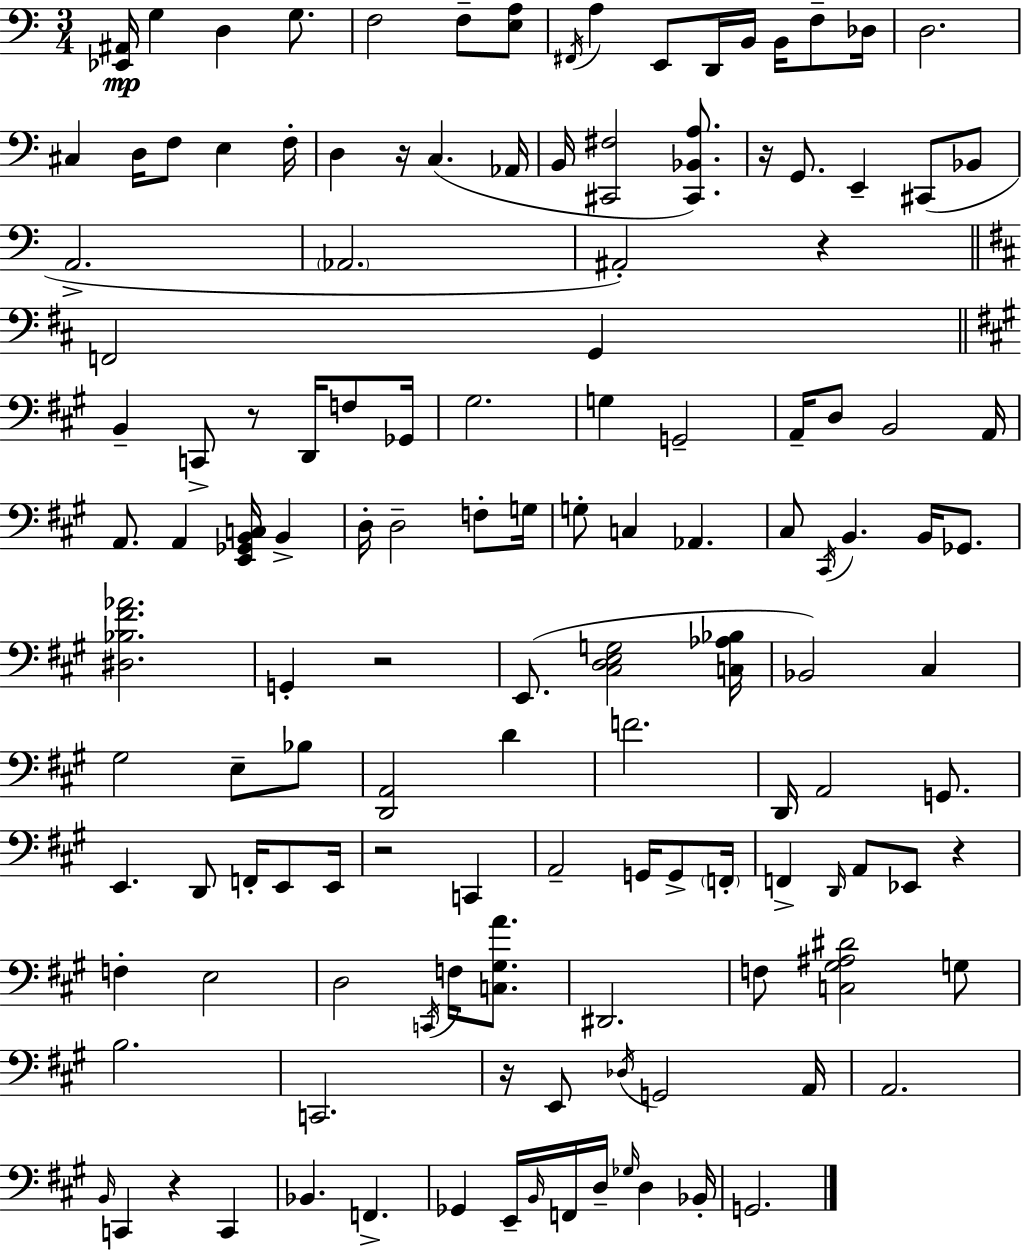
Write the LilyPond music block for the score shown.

{
  \clef bass
  \numericTimeSignature
  \time 3/4
  \key c \major
  <ees, ais,>16\mp g4 d4 g8. | f2 f8-- <e a>8 | \acciaccatura { fis,16 } a4 e,8 d,16 b,16 b,16 f8-- des16 | d2. | \break cis4 d16 f8 e4 f16-. | d4 r16 c4.( aes,16 | b,16 <cis, fis>2 <cis, bes, a>8.) | r16 g,8. e,4-- cis,8( bes,8 | \break a,2.-> | \parenthesize aes,2. | ais,2-.) r4 | \bar "||" \break \key d \major f,2 g,4 | \bar "||" \break \key a \major b,4-- c,8-> r8 d,16 f8 ges,16 | gis2. | g4 g,2-- | a,16-- d8 b,2 a,16 | \break a,8. a,4 <e, ges, b, c>16 b,4-> | d16-. d2-- f8-. g16 | g8-. c4 aes,4. | cis8 \acciaccatura { cis,16 } b,4. b,16 ges,8. | \break <dis bes fis' aes'>2. | g,4-. r2 | e,8.( <cis d e g>2 <c aes bes>16 | bes,2) cis4 | \break gis2 e8-- bes8 | <d, a,>2 d'4 | f'2. | d,16 a,2 g,8. | \break e,4. d,8 f,16-. e,8 e,16 | r2 c,4 | a,2-- g,16 g,8-> \parenthesize f,16-. | f,4-> \grace { d,16 } a,8 ees,8 r4 | \break f4-. e2 | d2 \acciaccatura { c,16 } f16 <c gis a'>8. | dis,2. | f8 <c gis ais dis'>2 g8 | \break b2. | c,2. | r16 e,8 \acciaccatura { des16 } g,2 a,16 | a,2. | \break \grace { b,16 } c,4 r4 c,4 | bes,4. f,4.-> | ges,4 e,16-- \grace { b,16 } f,16 d16-- \grace { ges16 } d4 bes,16-. | g,2. | \break \bar "|."
}